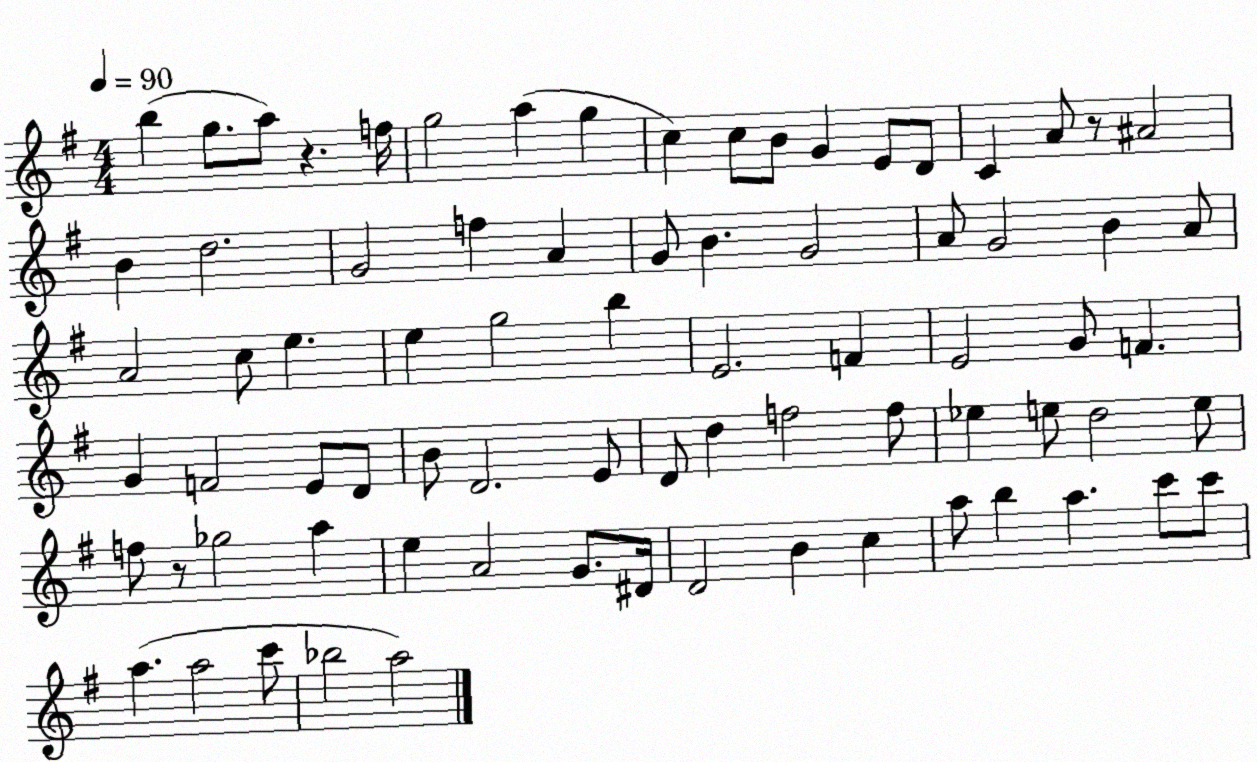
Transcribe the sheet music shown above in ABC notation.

X:1
T:
M:4/4
L:1/8
Q:1/4=90
K:G
(b2 g3/2 a) z3 =f/2 | g4 (a2 g2 | c2) c B G2 E D | C2 A z ^A4 |
B2 d6 | G4 =f2 A2 | G B3 G4 | A G4 B2 A |
A4 c e3 | e2 g4 b2 | E6 =F2 | E4 G =F3 |
G2 =F4 E D | B D6 E | D d2 =f4 =f | _e2 =e d4 =e |
=f z _g4 a2 | e2 A4 G3/2 ^D/2 | D4 B2 c2 | a b2 a3 c' c' |
(a3 a4 c' | _b4 a4) |]